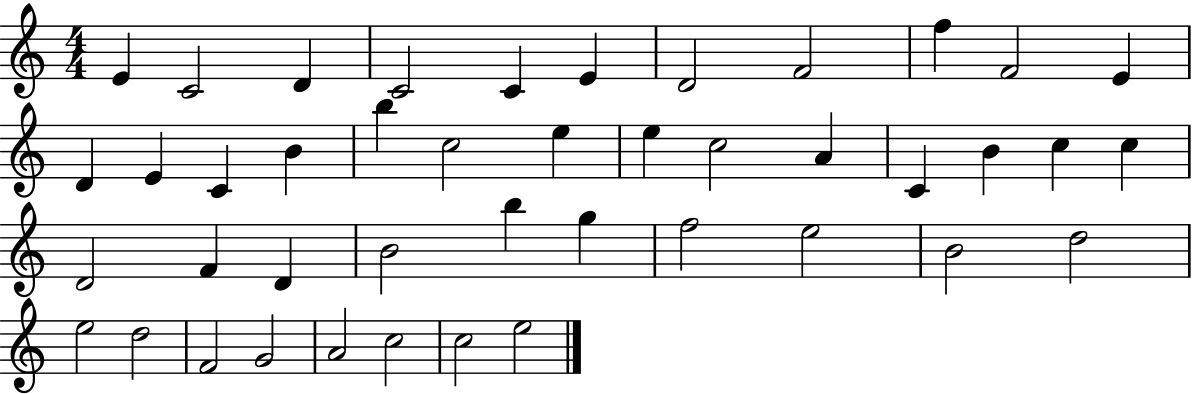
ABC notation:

X:1
T:
M:4/4
L:1/8
K:C
E2 C4 D2 | C4 C2 E2 | D4 F4 | f2 F4 E2 |
D2 E2 C2 B2 | b2 c4 e2 | e2 c4 A2 | C2 B2 c2 c2 |
D4 F2 D2 | B4 b2 g2 | f4 e4 | B4 d4 |
e4 d4 | F4 G4 | A4 c4 | c4 e4 |]